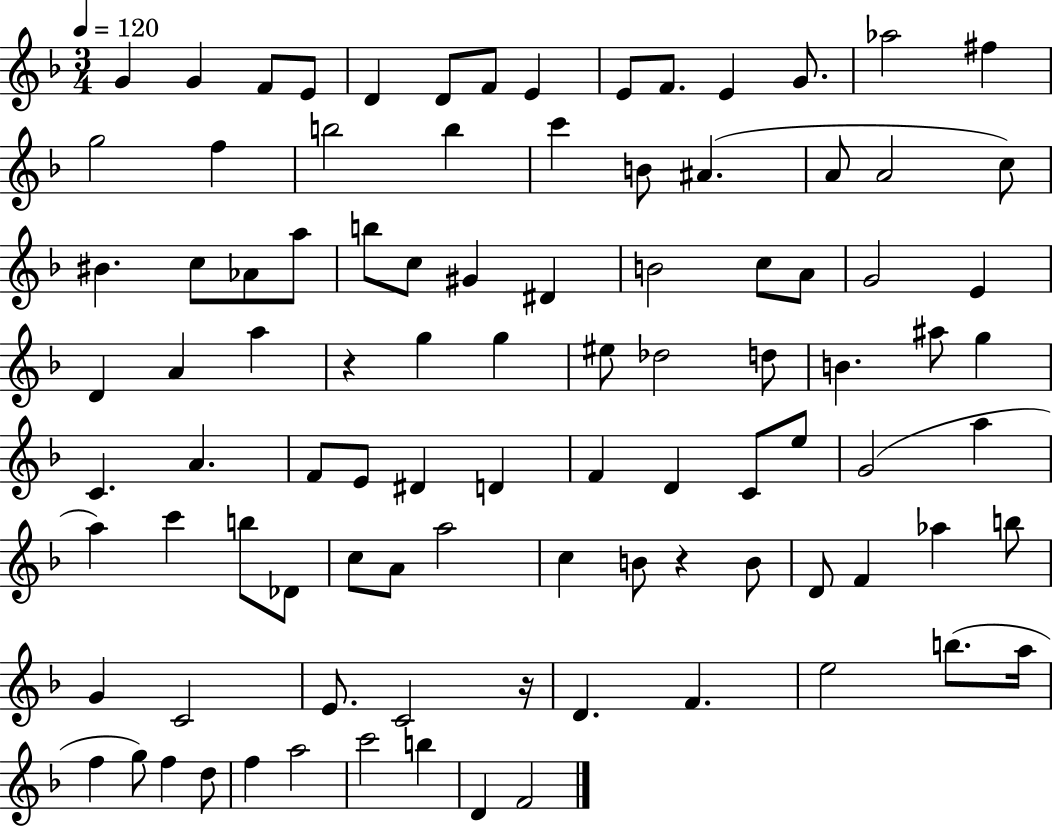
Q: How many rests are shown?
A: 3